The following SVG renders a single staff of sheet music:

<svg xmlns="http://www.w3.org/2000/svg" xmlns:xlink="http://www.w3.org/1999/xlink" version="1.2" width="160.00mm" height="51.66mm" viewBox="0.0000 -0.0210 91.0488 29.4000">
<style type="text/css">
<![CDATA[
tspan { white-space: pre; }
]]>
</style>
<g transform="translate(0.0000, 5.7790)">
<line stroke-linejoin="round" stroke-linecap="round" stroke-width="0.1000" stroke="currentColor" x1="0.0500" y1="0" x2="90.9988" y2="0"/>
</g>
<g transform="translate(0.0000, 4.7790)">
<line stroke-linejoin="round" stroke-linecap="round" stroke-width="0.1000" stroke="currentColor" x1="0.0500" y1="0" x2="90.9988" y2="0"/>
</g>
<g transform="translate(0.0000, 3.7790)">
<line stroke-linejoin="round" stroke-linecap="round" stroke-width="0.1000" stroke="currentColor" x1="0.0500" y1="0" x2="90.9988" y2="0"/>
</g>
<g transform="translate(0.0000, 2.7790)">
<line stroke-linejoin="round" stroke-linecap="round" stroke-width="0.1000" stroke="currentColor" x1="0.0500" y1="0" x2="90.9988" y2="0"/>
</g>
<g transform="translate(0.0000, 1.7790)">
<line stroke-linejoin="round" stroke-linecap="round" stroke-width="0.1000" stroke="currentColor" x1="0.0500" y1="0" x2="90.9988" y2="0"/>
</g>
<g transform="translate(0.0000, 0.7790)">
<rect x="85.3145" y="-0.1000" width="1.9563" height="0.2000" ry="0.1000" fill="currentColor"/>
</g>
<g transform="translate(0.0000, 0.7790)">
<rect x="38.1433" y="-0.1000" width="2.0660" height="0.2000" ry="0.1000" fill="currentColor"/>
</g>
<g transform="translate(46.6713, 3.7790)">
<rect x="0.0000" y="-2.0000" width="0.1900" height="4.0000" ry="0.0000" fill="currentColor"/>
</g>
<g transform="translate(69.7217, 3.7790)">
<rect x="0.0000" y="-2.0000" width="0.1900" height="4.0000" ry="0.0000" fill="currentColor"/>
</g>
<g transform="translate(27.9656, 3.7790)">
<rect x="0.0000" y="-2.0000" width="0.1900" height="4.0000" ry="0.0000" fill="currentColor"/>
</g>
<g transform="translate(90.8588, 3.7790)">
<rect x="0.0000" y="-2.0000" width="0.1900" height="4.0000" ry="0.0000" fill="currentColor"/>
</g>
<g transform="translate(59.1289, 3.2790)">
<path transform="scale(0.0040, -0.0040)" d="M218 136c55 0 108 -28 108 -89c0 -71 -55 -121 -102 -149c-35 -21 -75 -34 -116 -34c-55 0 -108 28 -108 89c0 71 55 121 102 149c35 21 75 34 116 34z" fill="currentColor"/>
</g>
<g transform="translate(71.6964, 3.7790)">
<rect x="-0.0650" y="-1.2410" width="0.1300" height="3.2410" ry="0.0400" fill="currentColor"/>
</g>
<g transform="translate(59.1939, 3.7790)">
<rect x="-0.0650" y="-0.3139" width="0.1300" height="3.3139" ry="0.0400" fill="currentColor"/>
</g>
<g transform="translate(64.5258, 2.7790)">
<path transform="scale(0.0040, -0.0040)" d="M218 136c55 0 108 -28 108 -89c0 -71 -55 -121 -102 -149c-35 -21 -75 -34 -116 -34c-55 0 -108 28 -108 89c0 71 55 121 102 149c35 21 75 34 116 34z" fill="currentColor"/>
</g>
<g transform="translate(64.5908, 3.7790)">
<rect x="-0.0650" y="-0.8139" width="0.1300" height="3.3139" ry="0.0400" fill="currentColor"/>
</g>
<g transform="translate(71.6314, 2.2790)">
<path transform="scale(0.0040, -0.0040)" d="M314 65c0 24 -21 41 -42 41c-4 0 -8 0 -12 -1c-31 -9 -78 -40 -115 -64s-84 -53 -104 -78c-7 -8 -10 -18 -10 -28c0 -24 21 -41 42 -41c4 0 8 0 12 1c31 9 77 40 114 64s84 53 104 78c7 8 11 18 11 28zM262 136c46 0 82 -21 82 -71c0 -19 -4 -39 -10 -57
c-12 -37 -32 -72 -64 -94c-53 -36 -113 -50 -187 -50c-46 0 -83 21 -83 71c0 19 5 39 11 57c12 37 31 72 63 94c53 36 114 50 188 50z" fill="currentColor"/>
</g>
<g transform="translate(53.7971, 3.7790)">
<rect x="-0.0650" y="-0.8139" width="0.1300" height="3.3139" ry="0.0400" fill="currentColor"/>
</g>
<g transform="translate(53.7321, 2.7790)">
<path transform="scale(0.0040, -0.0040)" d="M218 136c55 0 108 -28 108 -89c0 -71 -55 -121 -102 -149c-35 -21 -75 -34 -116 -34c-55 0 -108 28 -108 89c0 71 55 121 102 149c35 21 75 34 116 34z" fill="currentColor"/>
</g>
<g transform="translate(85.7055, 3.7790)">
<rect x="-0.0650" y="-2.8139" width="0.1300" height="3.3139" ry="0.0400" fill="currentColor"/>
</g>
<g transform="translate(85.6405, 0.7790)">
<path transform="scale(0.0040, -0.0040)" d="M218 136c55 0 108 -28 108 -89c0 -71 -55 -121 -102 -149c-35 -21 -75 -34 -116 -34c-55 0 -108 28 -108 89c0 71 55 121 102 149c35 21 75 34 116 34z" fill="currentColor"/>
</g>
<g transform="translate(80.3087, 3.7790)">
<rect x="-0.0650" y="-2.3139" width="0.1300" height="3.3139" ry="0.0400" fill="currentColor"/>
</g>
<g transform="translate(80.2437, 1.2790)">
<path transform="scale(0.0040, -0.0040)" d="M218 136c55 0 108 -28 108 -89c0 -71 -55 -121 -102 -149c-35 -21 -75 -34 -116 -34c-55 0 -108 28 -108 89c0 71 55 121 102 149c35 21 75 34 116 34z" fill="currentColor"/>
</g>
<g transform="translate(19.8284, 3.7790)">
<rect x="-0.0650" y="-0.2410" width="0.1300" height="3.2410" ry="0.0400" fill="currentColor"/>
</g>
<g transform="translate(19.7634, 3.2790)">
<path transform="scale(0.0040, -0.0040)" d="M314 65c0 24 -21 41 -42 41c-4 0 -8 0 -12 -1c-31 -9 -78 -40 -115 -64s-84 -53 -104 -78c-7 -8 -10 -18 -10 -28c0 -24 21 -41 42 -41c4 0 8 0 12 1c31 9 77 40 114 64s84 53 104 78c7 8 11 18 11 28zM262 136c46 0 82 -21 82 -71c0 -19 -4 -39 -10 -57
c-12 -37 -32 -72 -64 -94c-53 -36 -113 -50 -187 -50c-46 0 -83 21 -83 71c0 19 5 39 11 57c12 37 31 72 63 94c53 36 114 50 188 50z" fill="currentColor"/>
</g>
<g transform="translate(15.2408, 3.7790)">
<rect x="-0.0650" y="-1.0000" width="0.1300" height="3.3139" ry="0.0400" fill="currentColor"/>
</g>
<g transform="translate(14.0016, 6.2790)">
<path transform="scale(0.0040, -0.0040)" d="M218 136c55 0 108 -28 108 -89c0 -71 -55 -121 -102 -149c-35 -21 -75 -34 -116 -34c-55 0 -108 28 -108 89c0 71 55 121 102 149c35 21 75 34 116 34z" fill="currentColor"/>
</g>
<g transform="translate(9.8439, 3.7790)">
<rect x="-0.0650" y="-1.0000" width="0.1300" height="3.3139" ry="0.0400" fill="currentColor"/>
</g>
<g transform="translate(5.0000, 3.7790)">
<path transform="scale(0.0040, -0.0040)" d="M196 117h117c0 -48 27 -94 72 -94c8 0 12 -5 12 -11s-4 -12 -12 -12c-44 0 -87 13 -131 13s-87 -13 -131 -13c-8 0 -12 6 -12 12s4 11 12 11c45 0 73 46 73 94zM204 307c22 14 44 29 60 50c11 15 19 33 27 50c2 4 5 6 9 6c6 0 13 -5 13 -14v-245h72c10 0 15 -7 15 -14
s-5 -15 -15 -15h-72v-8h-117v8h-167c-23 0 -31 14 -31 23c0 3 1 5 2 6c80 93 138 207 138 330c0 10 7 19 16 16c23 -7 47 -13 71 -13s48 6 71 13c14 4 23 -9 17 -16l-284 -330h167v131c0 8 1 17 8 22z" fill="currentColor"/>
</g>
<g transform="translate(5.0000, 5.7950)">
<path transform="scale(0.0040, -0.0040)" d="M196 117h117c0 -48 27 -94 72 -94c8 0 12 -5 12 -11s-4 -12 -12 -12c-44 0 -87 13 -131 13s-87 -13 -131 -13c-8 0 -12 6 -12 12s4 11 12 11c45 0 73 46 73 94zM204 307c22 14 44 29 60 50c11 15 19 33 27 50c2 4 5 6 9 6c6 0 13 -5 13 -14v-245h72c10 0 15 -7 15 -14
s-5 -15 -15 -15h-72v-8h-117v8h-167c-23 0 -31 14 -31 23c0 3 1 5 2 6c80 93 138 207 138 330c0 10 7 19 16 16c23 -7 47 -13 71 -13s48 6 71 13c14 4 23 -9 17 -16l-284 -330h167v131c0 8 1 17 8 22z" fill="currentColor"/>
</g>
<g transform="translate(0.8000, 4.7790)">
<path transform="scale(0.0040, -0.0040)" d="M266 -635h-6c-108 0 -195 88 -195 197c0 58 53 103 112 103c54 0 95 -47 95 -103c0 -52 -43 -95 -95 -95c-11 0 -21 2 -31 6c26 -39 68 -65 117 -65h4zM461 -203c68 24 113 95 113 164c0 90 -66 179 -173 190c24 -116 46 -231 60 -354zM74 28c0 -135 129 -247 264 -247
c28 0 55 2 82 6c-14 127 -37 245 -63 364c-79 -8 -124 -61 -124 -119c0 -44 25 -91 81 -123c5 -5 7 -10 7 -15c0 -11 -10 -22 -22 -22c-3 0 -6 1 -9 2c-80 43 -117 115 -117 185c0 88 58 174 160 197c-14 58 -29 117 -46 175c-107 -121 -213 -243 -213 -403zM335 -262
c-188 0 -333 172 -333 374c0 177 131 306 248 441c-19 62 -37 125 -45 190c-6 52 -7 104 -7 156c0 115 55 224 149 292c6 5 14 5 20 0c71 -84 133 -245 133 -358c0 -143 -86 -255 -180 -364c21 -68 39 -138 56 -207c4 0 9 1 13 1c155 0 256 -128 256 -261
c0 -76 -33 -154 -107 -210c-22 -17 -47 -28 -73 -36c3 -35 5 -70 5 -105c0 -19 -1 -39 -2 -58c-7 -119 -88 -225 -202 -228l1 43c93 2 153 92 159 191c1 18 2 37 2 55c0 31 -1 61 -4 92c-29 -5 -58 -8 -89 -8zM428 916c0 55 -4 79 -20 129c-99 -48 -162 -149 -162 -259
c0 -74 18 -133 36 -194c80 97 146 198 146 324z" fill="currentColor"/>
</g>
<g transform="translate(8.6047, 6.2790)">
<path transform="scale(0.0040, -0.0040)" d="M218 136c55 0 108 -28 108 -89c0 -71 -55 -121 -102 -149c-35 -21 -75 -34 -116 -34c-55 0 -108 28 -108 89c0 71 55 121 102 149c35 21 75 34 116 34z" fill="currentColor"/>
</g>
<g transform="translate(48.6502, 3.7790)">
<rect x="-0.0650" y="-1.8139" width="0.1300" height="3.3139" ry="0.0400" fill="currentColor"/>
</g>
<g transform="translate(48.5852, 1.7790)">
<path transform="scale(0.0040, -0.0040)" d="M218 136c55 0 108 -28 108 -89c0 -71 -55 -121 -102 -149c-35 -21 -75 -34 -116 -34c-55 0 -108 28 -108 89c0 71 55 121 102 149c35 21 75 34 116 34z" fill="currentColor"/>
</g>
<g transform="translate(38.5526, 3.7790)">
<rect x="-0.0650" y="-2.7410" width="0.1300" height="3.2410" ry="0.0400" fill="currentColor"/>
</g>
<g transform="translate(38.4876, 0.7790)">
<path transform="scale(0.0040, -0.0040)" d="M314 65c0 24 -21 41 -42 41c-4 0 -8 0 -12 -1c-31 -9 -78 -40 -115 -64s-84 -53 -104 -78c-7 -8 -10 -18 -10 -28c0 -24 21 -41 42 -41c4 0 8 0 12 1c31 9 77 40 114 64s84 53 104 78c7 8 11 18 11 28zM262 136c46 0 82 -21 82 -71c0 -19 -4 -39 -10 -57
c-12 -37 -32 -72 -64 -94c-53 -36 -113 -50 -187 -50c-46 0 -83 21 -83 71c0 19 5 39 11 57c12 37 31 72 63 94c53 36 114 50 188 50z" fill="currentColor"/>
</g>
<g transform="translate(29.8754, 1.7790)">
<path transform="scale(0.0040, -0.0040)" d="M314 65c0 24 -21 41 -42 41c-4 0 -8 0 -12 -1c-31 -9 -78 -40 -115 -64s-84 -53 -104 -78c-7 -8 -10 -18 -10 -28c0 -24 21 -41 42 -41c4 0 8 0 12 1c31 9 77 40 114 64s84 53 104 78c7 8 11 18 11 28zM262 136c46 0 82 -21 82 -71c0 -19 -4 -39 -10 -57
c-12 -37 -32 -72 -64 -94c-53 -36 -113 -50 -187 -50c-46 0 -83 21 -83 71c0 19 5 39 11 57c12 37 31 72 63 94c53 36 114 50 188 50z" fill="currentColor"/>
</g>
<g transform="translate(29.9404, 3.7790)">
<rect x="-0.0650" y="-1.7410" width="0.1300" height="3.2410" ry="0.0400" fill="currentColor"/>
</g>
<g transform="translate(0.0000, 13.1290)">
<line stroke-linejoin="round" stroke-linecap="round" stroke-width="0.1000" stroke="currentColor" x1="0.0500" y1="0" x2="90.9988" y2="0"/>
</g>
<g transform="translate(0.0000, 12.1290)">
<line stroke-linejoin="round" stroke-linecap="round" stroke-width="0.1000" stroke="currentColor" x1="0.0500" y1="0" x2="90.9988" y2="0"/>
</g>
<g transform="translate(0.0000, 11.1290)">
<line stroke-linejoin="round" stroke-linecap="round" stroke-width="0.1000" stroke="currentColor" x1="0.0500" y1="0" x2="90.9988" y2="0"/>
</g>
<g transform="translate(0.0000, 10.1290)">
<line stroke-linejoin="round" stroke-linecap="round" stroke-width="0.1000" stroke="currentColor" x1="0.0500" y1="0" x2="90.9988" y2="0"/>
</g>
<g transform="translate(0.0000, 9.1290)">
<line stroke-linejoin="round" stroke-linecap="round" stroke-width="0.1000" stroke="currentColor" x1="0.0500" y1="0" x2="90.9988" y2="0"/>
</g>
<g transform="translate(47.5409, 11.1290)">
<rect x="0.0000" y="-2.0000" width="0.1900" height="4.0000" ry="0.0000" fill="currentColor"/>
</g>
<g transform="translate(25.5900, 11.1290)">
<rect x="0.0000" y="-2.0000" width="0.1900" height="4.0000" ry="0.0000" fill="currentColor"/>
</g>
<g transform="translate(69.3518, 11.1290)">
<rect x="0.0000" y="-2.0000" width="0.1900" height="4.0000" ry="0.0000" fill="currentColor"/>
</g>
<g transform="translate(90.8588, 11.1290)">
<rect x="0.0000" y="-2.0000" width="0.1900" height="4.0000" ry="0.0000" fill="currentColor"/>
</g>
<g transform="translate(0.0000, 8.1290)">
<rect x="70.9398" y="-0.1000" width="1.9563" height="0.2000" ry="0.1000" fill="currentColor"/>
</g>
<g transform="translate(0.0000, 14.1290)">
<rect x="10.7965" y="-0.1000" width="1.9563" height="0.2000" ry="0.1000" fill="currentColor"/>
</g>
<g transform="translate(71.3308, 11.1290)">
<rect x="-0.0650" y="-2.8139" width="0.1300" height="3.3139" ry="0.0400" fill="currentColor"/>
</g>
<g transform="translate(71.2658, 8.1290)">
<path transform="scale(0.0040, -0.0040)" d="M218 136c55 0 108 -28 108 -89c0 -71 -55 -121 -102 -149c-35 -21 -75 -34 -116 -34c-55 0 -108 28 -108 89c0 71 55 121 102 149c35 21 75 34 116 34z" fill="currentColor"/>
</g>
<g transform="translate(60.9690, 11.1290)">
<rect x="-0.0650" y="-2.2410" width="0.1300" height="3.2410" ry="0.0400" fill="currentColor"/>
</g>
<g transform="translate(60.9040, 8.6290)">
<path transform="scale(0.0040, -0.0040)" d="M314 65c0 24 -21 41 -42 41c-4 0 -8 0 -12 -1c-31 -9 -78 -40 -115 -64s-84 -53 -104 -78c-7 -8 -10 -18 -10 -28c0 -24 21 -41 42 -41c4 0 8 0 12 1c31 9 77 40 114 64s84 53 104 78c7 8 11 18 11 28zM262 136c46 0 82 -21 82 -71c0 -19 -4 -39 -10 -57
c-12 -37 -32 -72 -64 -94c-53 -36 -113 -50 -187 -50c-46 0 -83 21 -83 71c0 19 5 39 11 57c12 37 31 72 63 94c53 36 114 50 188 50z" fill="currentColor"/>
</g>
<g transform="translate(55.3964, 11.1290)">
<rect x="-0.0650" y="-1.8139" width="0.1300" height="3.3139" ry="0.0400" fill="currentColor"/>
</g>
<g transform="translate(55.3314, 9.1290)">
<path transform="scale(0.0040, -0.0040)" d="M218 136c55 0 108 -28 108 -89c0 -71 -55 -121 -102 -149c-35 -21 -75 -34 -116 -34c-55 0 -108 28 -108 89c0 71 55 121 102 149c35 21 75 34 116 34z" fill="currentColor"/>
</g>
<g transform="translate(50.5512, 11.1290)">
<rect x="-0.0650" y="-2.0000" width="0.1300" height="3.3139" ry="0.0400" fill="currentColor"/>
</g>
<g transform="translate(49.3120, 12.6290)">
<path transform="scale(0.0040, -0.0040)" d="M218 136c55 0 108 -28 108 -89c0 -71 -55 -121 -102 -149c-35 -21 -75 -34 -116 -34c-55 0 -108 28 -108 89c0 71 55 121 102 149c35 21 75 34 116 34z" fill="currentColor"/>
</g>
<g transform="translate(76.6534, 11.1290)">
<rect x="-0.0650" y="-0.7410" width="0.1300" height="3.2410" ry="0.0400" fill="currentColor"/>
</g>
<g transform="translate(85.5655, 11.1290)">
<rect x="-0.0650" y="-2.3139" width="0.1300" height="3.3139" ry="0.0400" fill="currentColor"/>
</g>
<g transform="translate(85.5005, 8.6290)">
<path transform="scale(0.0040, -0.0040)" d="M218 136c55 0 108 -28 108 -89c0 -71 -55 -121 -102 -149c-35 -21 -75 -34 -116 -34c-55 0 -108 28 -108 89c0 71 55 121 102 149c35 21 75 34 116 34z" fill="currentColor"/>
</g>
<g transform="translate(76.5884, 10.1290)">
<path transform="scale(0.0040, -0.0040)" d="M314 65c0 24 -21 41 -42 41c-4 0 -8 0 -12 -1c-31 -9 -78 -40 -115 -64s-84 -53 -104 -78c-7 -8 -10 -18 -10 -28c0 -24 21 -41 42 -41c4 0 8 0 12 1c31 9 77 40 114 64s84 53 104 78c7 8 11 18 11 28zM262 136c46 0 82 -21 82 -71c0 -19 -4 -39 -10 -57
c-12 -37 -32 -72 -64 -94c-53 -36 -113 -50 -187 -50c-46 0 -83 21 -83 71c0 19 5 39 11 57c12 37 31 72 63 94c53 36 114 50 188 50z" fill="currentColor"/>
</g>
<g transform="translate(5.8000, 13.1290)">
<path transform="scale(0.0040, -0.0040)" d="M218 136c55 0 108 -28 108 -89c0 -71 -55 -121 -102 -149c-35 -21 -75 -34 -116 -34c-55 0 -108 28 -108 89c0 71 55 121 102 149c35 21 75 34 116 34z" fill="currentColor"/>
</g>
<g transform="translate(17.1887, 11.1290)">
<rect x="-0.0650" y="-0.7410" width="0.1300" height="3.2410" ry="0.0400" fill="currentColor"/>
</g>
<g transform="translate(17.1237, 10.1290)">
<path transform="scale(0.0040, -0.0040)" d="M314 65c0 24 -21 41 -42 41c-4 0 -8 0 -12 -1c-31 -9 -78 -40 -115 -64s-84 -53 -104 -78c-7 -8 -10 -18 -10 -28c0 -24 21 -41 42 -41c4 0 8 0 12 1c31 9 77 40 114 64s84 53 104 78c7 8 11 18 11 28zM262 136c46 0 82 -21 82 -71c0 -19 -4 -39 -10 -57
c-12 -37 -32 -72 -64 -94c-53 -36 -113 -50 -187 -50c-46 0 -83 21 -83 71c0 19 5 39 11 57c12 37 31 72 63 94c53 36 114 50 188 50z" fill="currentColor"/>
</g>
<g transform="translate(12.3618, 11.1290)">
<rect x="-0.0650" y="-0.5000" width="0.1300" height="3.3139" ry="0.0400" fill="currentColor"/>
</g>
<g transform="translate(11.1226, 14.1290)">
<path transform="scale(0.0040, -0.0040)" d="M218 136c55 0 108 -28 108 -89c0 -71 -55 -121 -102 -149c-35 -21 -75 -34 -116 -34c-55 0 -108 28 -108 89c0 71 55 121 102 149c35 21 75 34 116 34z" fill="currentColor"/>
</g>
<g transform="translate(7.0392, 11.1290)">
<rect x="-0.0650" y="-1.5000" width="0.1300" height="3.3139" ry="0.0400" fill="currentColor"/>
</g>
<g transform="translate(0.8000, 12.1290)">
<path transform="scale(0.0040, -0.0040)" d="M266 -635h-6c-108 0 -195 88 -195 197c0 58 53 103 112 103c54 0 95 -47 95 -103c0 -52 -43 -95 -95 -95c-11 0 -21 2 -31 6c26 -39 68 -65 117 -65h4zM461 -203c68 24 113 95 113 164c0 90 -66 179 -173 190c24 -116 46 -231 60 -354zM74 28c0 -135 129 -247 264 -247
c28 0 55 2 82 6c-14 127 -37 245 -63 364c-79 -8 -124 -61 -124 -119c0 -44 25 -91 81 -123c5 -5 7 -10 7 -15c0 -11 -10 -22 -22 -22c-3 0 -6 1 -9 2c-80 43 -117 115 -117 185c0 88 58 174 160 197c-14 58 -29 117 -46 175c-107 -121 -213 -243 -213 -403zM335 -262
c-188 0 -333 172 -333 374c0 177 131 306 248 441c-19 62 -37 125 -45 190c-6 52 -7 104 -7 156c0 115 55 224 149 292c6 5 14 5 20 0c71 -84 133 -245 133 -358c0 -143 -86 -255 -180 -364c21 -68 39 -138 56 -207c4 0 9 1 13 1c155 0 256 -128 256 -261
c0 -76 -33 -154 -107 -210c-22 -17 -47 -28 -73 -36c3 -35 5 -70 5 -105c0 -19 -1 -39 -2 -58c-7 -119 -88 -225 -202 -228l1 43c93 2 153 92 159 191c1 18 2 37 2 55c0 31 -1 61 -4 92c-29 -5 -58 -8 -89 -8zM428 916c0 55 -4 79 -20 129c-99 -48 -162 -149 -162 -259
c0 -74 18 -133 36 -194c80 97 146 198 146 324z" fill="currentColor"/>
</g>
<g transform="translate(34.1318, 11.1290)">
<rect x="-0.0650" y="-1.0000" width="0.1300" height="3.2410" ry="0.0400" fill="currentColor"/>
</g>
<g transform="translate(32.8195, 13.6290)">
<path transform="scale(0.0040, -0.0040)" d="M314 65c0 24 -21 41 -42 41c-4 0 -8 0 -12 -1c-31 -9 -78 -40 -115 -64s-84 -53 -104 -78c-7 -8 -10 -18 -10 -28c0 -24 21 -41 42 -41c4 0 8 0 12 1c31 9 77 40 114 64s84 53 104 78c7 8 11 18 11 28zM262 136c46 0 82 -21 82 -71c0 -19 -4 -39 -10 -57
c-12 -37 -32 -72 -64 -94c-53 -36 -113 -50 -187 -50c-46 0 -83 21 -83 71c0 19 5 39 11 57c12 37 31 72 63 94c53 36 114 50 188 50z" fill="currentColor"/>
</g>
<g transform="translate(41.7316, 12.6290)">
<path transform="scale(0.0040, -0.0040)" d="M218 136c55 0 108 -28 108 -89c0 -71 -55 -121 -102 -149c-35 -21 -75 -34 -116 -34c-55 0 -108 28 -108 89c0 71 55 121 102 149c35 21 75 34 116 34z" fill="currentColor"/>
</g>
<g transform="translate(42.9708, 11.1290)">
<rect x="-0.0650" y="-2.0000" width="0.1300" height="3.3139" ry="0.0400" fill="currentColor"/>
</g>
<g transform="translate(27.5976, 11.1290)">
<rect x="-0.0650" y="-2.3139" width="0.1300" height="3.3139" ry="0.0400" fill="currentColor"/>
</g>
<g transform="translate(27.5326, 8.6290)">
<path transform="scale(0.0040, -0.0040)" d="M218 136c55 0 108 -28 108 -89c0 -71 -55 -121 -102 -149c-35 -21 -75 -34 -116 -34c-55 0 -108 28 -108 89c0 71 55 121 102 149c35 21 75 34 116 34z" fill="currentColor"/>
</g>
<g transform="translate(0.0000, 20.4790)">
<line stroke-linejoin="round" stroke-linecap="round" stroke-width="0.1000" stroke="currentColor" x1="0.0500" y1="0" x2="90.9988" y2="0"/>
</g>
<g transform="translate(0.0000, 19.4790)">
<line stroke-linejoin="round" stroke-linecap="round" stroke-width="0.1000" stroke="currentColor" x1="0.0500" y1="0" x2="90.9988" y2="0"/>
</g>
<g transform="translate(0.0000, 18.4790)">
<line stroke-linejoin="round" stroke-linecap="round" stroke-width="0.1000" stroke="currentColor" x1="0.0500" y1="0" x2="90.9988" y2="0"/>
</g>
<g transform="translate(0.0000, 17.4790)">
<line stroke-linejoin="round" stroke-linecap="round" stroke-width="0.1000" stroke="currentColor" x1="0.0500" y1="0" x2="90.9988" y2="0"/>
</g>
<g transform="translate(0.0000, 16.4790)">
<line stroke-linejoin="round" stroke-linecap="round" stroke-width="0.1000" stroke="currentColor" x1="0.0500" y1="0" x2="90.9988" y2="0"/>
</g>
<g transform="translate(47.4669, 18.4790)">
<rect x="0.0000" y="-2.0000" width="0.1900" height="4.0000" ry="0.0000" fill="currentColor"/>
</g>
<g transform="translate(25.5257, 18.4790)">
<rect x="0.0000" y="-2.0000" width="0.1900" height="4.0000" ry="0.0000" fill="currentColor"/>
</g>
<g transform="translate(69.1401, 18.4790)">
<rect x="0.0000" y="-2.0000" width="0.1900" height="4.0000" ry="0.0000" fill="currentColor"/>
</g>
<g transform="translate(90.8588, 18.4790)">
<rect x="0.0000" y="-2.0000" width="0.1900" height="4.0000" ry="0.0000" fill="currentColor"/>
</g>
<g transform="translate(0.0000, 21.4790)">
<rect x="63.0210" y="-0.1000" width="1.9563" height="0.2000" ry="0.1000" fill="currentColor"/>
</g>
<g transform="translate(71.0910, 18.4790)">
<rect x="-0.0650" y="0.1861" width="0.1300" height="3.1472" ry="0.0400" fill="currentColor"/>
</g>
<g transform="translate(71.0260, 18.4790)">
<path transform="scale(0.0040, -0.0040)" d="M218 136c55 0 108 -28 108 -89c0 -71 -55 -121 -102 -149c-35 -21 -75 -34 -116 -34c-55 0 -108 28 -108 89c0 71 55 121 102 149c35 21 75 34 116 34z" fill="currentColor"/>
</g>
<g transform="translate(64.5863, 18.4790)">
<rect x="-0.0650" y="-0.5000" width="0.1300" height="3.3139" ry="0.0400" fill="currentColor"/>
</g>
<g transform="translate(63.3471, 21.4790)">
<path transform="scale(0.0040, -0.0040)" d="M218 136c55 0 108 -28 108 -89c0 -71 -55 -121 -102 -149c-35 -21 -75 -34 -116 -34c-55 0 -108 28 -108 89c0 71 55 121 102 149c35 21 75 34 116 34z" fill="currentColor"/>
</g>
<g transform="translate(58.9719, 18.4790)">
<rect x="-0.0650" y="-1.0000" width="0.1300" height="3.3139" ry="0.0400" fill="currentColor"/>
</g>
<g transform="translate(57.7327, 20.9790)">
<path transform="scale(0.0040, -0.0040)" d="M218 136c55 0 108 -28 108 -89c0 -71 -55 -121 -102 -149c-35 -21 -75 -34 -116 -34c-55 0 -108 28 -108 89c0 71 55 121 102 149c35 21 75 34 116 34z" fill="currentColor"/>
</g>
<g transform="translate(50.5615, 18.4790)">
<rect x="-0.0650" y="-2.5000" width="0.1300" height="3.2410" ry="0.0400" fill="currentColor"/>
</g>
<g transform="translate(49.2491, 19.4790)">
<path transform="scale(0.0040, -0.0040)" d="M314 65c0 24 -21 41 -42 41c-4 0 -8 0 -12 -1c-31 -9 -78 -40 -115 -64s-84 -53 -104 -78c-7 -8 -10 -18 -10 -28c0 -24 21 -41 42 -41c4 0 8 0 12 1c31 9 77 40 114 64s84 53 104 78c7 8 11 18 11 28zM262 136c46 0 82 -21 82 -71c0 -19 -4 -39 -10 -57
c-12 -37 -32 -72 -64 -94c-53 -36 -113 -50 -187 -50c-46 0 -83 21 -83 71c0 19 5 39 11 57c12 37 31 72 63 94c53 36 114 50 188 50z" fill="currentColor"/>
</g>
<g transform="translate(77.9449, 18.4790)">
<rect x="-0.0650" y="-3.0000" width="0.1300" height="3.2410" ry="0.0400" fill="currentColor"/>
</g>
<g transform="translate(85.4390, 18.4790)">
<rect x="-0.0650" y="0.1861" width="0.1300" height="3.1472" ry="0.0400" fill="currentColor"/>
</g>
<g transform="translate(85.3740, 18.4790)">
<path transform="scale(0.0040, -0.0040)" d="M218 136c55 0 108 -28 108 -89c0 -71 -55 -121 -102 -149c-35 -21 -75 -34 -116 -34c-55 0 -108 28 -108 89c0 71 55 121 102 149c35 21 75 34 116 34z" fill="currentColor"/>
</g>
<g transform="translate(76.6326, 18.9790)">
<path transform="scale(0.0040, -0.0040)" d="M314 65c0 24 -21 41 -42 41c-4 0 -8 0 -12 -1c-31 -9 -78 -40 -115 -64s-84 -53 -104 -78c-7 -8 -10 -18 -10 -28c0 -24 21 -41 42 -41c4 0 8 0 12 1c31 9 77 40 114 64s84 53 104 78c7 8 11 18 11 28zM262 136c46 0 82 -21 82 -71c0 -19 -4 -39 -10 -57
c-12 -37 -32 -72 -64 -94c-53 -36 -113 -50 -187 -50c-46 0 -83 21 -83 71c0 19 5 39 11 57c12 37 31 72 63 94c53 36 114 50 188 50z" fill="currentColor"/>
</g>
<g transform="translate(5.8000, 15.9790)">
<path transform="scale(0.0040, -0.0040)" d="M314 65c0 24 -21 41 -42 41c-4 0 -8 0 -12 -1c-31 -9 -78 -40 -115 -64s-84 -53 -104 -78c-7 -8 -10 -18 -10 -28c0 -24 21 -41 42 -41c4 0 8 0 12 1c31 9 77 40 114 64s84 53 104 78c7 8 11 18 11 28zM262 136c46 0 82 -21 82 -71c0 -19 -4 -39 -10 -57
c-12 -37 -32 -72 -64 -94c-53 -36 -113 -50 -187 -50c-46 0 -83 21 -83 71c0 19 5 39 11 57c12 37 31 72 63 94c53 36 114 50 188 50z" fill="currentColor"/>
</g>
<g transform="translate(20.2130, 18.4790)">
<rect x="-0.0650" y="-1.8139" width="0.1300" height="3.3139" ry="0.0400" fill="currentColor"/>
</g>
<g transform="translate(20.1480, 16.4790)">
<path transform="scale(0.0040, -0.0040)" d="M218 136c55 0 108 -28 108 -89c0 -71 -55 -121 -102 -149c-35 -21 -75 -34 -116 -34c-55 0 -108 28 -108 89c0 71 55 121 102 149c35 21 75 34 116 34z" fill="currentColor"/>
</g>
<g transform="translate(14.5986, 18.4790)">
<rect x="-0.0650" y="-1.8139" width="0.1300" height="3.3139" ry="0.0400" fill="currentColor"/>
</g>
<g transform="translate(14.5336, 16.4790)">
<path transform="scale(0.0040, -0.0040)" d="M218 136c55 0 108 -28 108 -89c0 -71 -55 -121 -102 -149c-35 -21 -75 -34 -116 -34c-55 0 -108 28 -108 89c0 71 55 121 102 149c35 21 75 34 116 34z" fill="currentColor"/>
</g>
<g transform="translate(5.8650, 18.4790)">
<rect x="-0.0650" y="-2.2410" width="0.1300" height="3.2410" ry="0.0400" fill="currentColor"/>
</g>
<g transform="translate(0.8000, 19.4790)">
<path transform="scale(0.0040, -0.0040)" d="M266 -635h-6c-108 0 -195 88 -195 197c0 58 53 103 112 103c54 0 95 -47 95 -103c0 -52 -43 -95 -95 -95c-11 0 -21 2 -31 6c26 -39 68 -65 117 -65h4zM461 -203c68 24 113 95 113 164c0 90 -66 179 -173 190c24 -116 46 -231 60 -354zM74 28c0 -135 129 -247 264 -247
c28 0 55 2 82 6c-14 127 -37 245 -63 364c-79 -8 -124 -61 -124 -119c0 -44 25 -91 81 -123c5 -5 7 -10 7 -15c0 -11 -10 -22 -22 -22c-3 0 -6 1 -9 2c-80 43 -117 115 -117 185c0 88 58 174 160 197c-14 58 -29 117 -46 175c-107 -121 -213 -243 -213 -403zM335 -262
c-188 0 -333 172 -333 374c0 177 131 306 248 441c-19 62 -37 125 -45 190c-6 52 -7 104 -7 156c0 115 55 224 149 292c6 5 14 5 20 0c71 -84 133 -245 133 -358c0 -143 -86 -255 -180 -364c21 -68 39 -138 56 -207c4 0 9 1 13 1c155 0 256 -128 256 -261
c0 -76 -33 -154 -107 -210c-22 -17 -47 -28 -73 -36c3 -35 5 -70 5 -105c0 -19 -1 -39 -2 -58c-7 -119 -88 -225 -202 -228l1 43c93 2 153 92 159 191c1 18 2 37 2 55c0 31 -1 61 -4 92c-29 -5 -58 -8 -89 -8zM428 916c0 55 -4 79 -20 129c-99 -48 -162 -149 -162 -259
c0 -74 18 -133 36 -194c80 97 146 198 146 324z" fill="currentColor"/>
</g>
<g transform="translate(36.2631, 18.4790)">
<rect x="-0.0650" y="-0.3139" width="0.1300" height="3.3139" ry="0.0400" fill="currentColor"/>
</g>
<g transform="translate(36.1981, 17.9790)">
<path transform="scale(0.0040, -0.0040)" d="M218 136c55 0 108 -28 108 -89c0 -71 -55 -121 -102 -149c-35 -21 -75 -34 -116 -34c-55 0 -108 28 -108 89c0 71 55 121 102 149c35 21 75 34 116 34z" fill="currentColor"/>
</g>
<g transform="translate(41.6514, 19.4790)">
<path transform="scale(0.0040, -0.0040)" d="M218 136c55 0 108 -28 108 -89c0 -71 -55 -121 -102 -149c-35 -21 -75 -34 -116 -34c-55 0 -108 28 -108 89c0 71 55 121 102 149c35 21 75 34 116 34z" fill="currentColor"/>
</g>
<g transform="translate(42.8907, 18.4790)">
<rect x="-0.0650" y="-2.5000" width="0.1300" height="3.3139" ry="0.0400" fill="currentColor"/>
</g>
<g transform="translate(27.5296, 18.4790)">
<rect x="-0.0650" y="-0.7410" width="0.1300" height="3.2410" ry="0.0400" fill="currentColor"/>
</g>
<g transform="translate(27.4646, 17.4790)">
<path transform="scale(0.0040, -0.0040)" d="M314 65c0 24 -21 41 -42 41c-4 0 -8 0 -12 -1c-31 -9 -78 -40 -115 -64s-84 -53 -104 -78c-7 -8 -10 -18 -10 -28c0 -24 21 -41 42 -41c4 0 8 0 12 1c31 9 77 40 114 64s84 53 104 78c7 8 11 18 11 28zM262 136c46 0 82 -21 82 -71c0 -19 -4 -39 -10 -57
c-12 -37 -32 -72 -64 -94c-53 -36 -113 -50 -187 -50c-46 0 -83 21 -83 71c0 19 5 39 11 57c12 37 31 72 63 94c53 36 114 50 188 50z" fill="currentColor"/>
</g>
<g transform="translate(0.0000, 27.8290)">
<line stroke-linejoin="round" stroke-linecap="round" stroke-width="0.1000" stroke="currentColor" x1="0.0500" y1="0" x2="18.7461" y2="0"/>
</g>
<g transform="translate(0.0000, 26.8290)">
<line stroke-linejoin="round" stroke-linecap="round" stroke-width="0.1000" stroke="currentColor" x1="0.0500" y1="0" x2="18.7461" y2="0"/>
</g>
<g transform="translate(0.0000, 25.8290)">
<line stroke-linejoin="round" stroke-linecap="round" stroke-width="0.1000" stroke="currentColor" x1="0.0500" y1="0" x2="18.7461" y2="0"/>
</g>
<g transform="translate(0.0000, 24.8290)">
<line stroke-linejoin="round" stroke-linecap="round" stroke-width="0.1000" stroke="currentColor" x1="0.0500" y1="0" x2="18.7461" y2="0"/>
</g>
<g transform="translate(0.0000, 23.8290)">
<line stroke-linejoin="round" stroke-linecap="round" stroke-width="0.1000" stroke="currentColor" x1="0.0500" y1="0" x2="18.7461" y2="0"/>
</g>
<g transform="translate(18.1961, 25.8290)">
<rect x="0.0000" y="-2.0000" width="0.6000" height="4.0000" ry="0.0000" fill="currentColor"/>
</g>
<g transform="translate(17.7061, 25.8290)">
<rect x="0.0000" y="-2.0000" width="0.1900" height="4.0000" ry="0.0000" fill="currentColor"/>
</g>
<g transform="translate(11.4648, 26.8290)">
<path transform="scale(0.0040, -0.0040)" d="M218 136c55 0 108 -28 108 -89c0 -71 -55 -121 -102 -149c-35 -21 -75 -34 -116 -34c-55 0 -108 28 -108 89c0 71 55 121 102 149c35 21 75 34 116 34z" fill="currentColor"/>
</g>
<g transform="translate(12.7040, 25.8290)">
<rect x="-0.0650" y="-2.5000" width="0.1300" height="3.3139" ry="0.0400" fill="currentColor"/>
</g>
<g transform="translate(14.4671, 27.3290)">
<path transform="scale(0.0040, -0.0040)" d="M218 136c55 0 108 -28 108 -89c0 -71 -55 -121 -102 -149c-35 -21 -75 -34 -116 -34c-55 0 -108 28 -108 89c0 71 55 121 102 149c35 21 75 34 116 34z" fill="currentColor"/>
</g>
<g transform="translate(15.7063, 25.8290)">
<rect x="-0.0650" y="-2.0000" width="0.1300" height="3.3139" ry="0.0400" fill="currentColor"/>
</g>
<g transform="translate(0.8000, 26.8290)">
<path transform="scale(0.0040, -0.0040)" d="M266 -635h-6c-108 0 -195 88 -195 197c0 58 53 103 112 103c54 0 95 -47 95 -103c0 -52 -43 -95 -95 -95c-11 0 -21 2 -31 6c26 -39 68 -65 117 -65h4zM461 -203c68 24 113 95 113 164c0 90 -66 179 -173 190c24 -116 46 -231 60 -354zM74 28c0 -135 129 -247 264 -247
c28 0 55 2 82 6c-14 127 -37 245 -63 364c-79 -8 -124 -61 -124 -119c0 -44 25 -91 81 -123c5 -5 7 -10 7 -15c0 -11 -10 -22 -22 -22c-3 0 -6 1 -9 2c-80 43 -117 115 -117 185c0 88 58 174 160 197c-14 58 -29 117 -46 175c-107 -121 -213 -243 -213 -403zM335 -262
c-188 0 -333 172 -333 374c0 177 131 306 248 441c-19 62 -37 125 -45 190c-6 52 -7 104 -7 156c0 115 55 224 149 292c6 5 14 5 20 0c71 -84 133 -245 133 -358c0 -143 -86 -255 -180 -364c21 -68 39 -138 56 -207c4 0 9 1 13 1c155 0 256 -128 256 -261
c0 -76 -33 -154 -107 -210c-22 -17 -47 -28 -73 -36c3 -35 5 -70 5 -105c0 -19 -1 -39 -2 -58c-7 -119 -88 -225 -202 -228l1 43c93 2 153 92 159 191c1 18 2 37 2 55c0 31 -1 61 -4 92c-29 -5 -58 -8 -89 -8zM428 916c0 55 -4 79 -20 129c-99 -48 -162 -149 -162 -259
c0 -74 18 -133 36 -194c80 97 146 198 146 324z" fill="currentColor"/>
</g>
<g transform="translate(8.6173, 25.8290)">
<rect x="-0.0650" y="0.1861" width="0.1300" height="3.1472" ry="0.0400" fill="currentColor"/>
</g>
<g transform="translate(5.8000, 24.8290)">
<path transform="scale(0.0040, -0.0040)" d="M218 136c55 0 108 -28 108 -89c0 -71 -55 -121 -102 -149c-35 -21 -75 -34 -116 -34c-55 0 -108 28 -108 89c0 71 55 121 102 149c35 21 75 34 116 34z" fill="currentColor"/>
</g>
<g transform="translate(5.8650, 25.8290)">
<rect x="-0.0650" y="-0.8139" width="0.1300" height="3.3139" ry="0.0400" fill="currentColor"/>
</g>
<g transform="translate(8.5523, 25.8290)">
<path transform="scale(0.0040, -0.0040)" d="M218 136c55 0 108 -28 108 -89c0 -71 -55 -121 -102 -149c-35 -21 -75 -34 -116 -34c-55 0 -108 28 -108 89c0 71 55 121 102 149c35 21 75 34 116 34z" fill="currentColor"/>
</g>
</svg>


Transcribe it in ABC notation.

X:1
T:
M:4/4
L:1/8
K:C
D2 D2 c4 | f4 a4 | f2 d2 c2 d2 | e4 g2 a2 |
E2 C2 d4 | g2 D4 F2 | F2 f2 g4 | a2 d4 g2 |
g4 f2 f2 | d4 c2 G2 | G4 D2 C2 | B2 A4 B2 |
d2 B2 G2 F2 |]